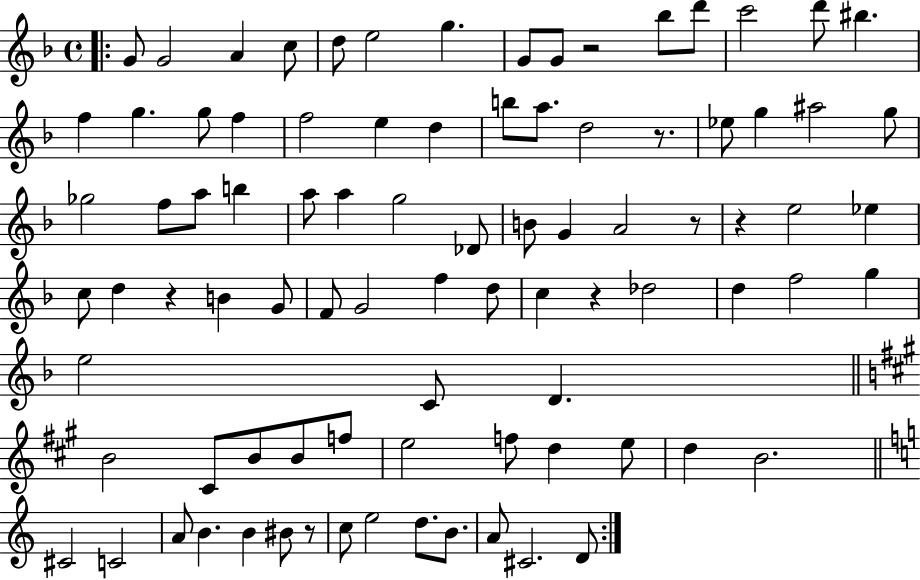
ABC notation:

X:1
T:
M:C
L:1/8
K:F
|: G G4 A2 c | d e4 g3 | G G z4 b d' | c'4 d' ^b3 |
f2 g3 g f2 | f4 e2 d2 | =b a3/2 d4 z3/2 | _e g2 ^a4 g |
_g4 f a =b2 | a a2 g4 _D | =B G2 A4 z | z2 e4 _e2 |
c d2 z2 =B2 G | F G4 f2 d | c2 z2 _d4 | d2 f4 g2 |
e4 C D3 ||
K:A
B4 C B B =f | e4 =f d2 e | d2 B6 ||
K:Am
^C4 =C4 | A B3 B2 ^B z | c e4 d3/2 B3/2 | A ^C6 D :|